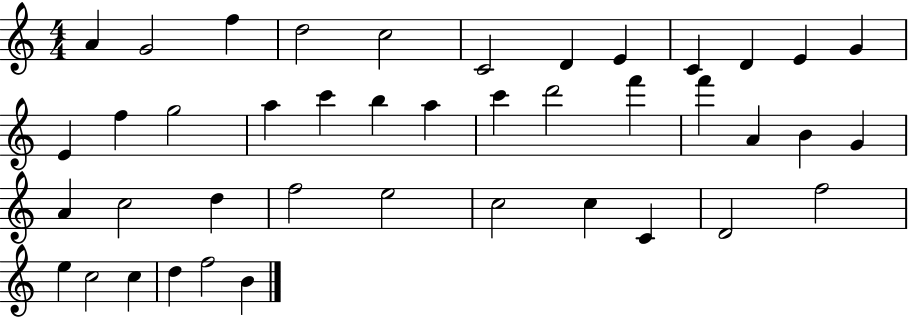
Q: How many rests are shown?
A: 0